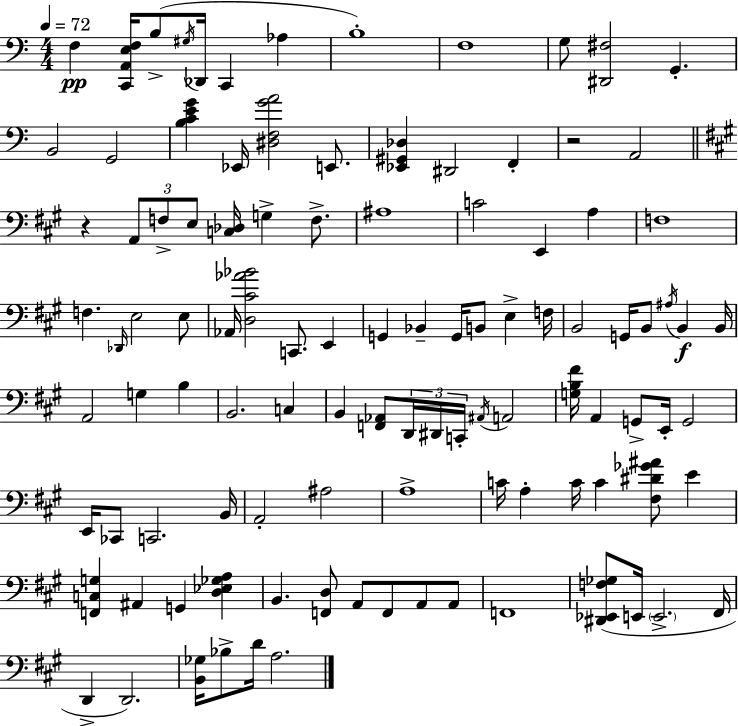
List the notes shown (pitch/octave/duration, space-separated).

F3/q [C2,A2,E3,F3]/s B3/e {G#3/s} Db2/s C2/q Ab3/q B3/w F3/w G3/e [D#2,F#3]/h G2/q. B2/h G2/h [B3,C4,E4,G4]/q Eb2/s [D#3,F3,G4,A4]/h E2/e. [Eb2,G#2,Db3]/q D#2/h F2/q R/h A2/h R/q 3(A2/e F3/e E3/e) [C3,Db3]/s G3/q F3/e. A#3/w C4/h E2/q A3/q F3/w F3/q. {Db2/s} E3/h E3/e Ab2/s [D3,C#4,Ab4,Bb4]/h C2/e. E2/q G2/q Bb2/q G2/s B2/e E3/q F3/s B2/h G2/s B2/e {A#3/s} B2/q B2/s A2/h G3/q B3/q B2/h. C3/q B2/q [F2,Ab2]/e 3(D2/s D#2/s C2/s) {A#2/s} A2/h [G3,B3,F#4]/s A2/q G2/e E2/s G2/h E2/s Cb2/e C2/h. B2/s A2/h A#3/h A3/w C4/s A3/q C4/s C4/q [F#3,D#4,Gb4,A#4]/e E4/q [F2,C3,G3]/q A#2/q G2/q [D3,Eb3,Gb3,A3]/q B2/q. [F2,D3]/e A2/e F2/e A2/e A2/e F2/w [D#2,Eb2,F3,Gb3]/e E2/s E2/h. F#2/s D2/q D2/h. [B2,Gb3]/s Bb3/e D4/s A3/h.